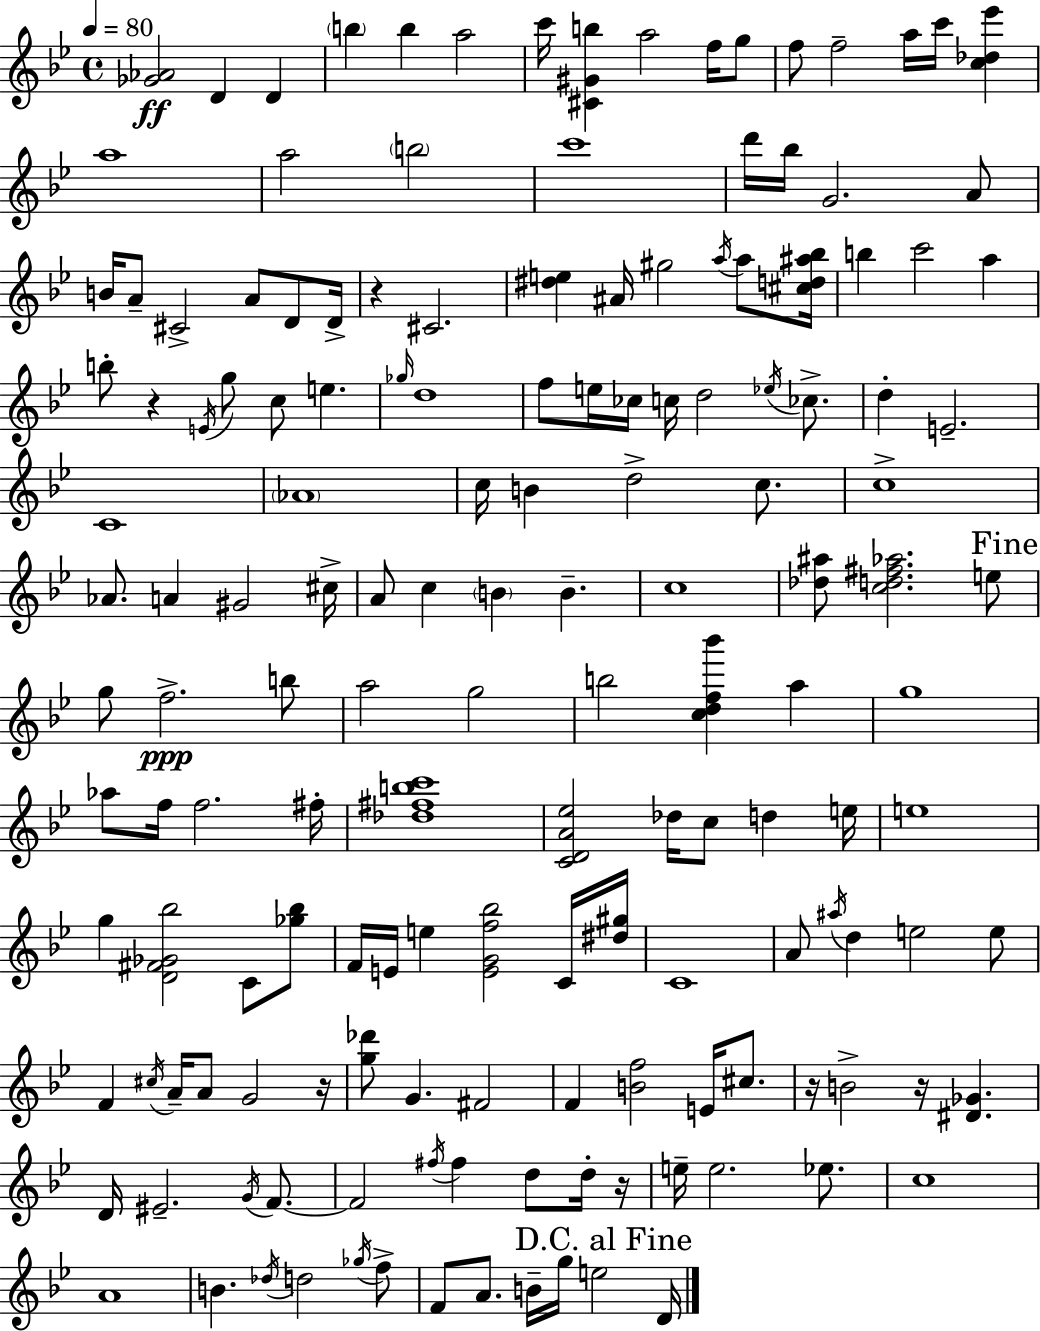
{
  \clef treble
  \time 4/4
  \defaultTimeSignature
  \key g \minor
  \tempo 4 = 80
  <ges' aes'>2\ff d'4 d'4 | \parenthesize b''4 b''4 a''2 | c'''16 <cis' gis' b''>4 a''2 f''16 g''8 | f''8 f''2-- a''16 c'''16 <c'' des'' ees'''>4 | \break a''1 | a''2 \parenthesize b''2 | c'''1 | d'''16 bes''16 g'2. a'8 | \break b'16 a'8-- cis'2-> a'8 d'8 d'16-> | r4 cis'2. | <dis'' e''>4 ais'16 gis''2 \acciaccatura { a''16 } a''8 <cis'' d'' ais'' bes''>16 | b''4 c'''2 a''4 | \break b''8-. r4 \acciaccatura { e'16 } g''8 c''8 e''4. | \grace { ges''16 } d''1 | f''8 e''16 ces''16 c''16 d''2 \acciaccatura { ees''16 } ces''8.-> | d''4-. e'2.-- | \break c'1 | \parenthesize aes'1 | c''16 b'4 d''2-> c''8. | c''1-> | \break aes'8. a'4 gis'2 cis''16-> | a'8 c''4 \parenthesize b'4 b'4.-- | c''1 | <des'' ais''>8 <c'' d'' fis'' aes''>2. e''8 | \break \once \override Score.RehearsalMark.break-visibility = #begin-of-line-invisible \once \override Score.RehearsalMark.self-alignment-X = #RIGHT \mark "Fine" g''8 f''2.->\ppp b''8 | a''2 g''2 | b''2 <c'' d'' f'' bes'''>4 a''4 | g''1 | \break aes''8 f''16 f''2. fis''16-. | <des'' fis'' b'' c'''>1 | <c' d' a' ees''>2 des''16 c''8 d''4 e''16 | e''1 | \break g''4 <d' fis' ges' bes''>2 c'8 <ges'' bes''>8 | f'16 e'16 e''4 <e' g' f'' bes''>2 c'16 <dis'' gis''>16 | c'1 | a'8 \acciaccatura { ais''16 } d''4 e''2 e''8 | \break f'4 \acciaccatura { cis''16 } a'16-- a'8 g'2 r16 | <g'' des'''>8 g'4. fis'2 | f'4 <b' f''>2 e'16 cis''8. | r16 b'2-> r16 <dis' ges'>4. | \break d'16 eis'2.-- \acciaccatura { g'16 } f'8.~ | f'2 \acciaccatura { fis''16 } fis''4 d''8 d''16-. r16 | e''16-- e''2. ees''8. | c''1 | \break a'1 | b'4. \acciaccatura { des''16 } d''2 \acciaccatura { ges''16 } f''8-> | f'8 a'8. b'16-- g''16 e''2 d'16 | \once \override Score.RehearsalMark.break-visibility = #begin-of-line-invisible \once \override Score.RehearsalMark.self-alignment-X = #RIGHT \mark "D.C. al Fine" \bar "|."
}